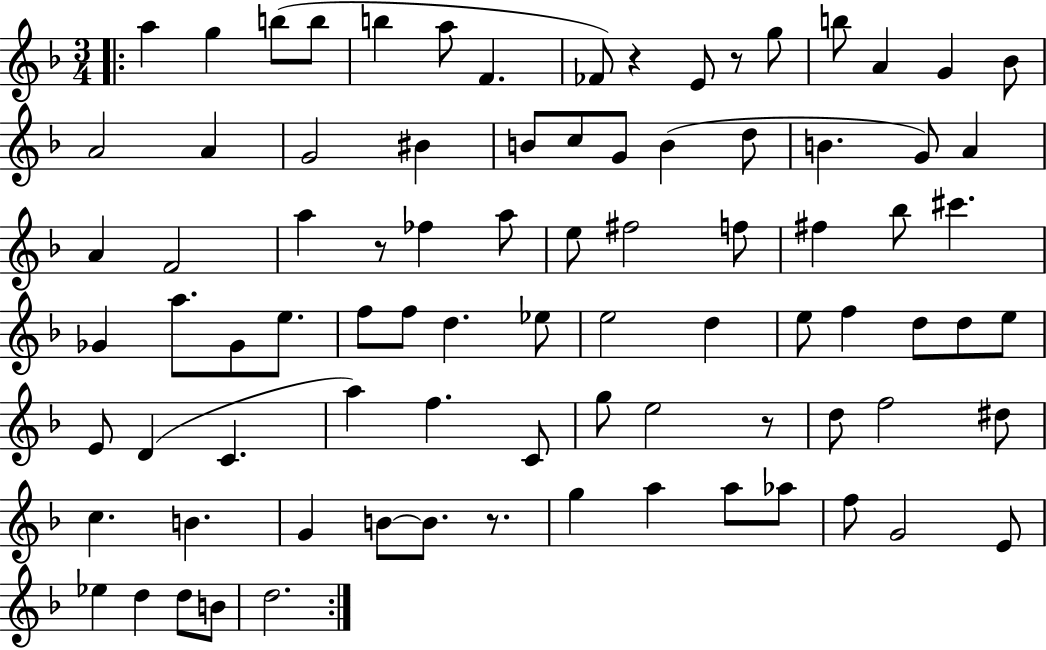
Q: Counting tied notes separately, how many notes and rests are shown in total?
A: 85